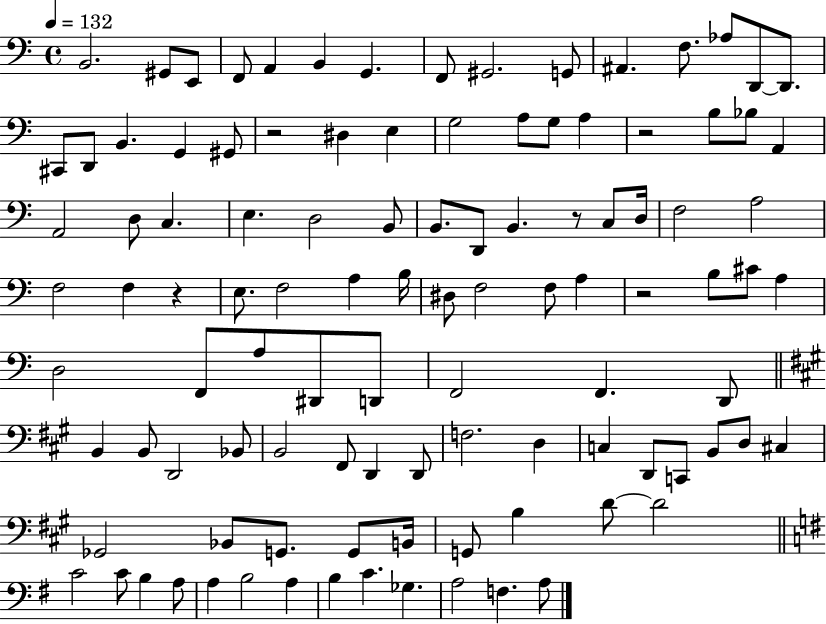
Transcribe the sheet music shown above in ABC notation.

X:1
T:
M:C
L:1/8
Q:1/4=132
K:C clef=bass
B,,6 ^G,, E,, | F,, A,,2 B,,2 G,,3 | F,, ^G,,6 =G,, | ^A,,3 F,3/2 _A, D,,- D,,3/2 |
^C,, D,, B,,3 G,,2 ^G,, | z4 ^D,2 E,2 | G,4 A, G, A,2 | z4 B, _B, A,,2 |
A,,4 D, C,3 | E,3 D,4 B,, | B,,3/2 D,, B,,3 z C, D,/2 | F,4 A,4 |
F,4 F,2 z2 | E,3/2 F,4 A,2 B,/2 | ^D, F,4 F, A,2 | z4 B, ^C A,2 |
D,4 F,, A, ^D,, =D,, | F,,4 F,,3 D,, ||
K:A clef=bass
B,,2 B,, D,,4 _B,, | B,,4 F,, D,,2 D,, | =F,6 D,2 | =C,2 D,, =C,, B,, D, ^C,2 |
_G,,4 _B,, =G,,3/2 =G,, =B,,/2 | =G,, B,2 D- D4 ||
K:Em clef=bass
C4 C B,2 A, | A,2 B,4 A,2 | B,2 C3 _G,3 | A,4 =F,3 A, |]